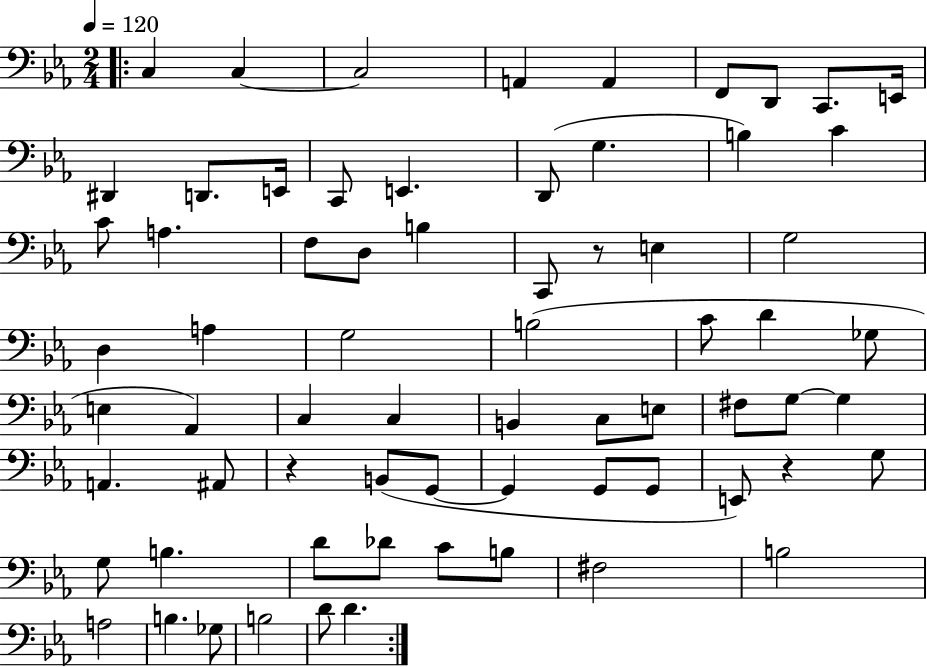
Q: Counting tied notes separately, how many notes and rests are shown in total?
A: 69